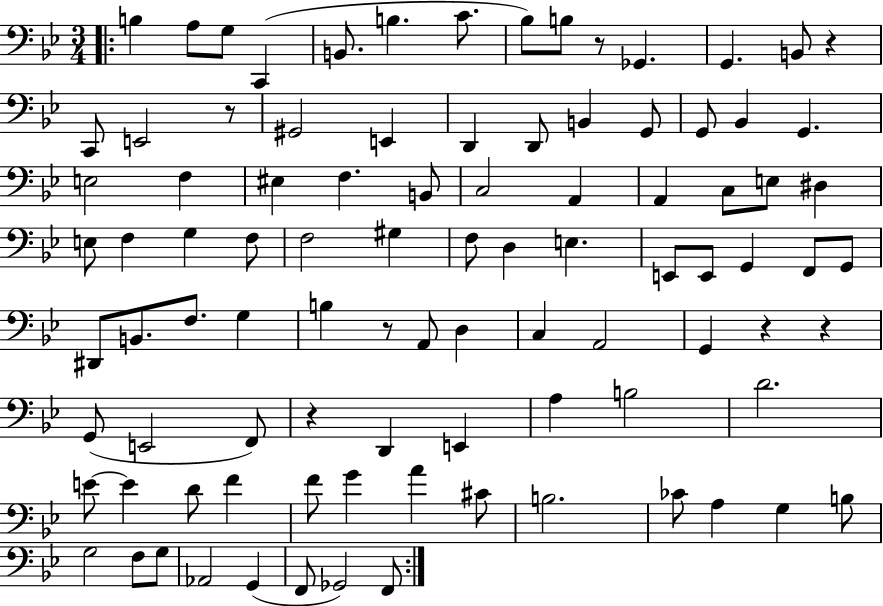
B3/q A3/e G3/e C2/q B2/e. B3/q. C4/e. Bb3/e B3/e R/e Gb2/q. G2/q. B2/e R/q C2/e E2/h R/e G#2/h E2/q D2/q D2/e B2/q G2/e G2/e Bb2/q G2/q. E3/h F3/q E#3/q F3/q. B2/e C3/h A2/q A2/q C3/e E3/e D#3/q E3/e F3/q G3/q F3/e F3/h G#3/q F3/e D3/q E3/q. E2/e E2/e G2/q F2/e G2/e D#2/e B2/e. F3/e. G3/q B3/q R/e A2/e D3/q C3/q A2/h G2/q R/q R/q G2/e E2/h F2/e R/q D2/q E2/q A3/q B3/h D4/h. E4/e E4/q D4/e F4/q F4/e G4/q A4/q C#4/e B3/h. Cb4/e A3/q G3/q B3/e G3/h F3/e G3/e Ab2/h G2/q F2/e Gb2/h F2/e